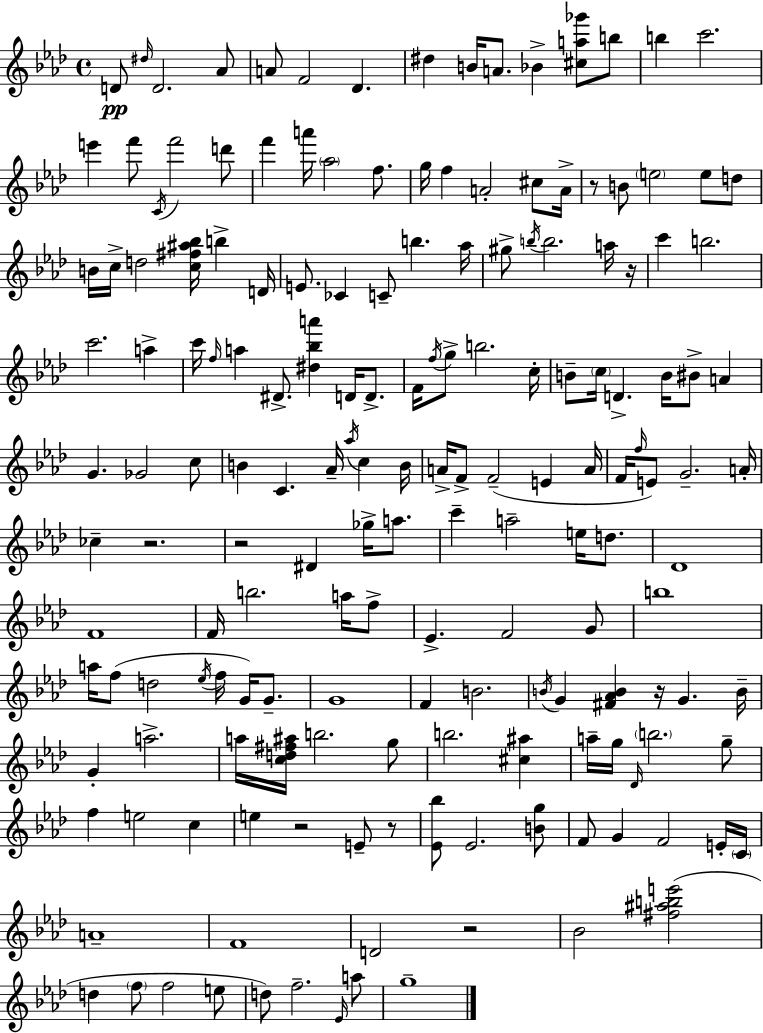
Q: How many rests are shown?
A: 8